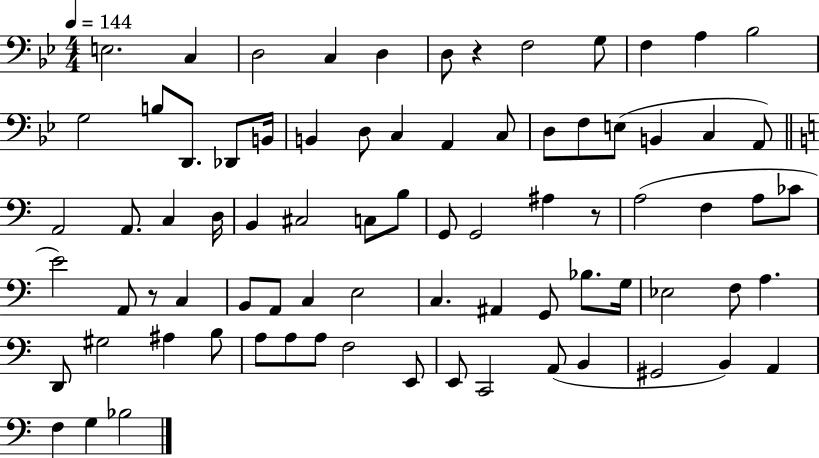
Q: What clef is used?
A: bass